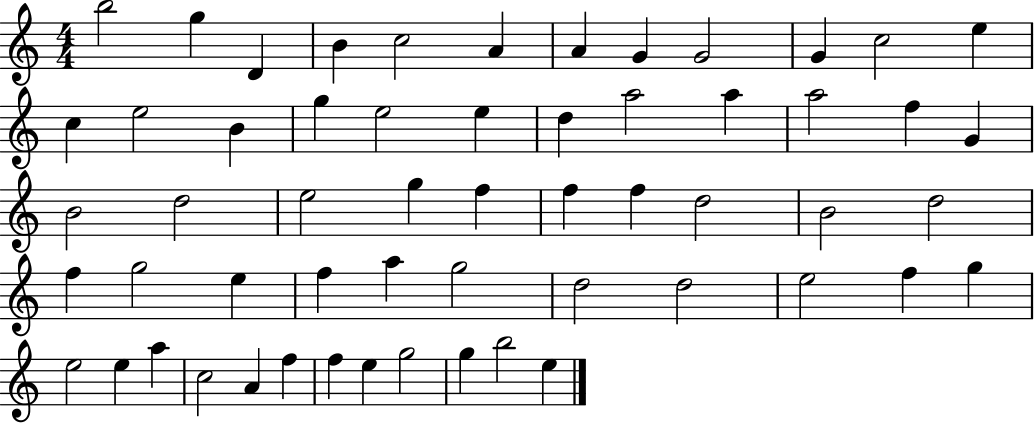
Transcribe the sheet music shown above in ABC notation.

X:1
T:
M:4/4
L:1/8
K:C
b4 g2 D2 | B2 c4 A2 | A2 G2 G4 | G2 c4 e2 |
c2 e4 B2 | g2 e4 e2 | d2 a4 a2 | a4 f2 G2 |
B4 d4 | e4 g2 f2 | f2 f2 d4 | B4 d4 |
f2 g4 e2 | f2 a2 g4 | d4 d4 | e4 f2 g2 |
e4 e2 a2 | c4 A2 f2 | f2 e2 g4 | g2 b4 e2 |]